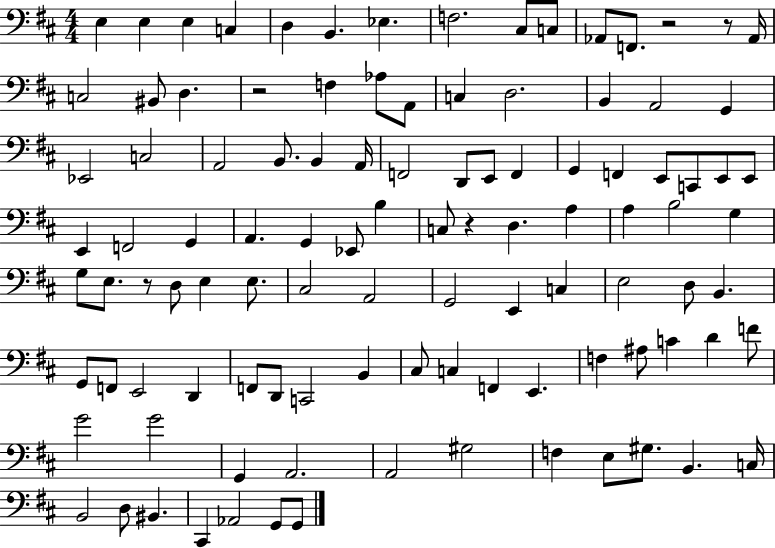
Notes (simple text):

E3/q E3/q E3/q C3/q D3/q B2/q. Eb3/q. F3/h. C#3/e C3/e Ab2/e F2/e. R/h R/e Ab2/s C3/h B#2/e D3/q. R/h F3/q Ab3/e A2/e C3/q D3/h. B2/q A2/h G2/q Eb2/h C3/h A2/h B2/e. B2/q A2/s F2/h D2/e E2/e F2/q G2/q F2/q E2/e C2/e E2/e E2/e E2/q F2/h G2/q A2/q. G2/q Eb2/e B3/q C3/e R/q D3/q. A3/q A3/q B3/h G3/q G3/e E3/e. R/e D3/e E3/q E3/e. C#3/h A2/h G2/h E2/q C3/q E3/h D3/e B2/q. G2/e F2/e E2/h D2/q F2/e D2/e C2/h B2/q C#3/e C3/q F2/q E2/q. F3/q A#3/e C4/q D4/q F4/e G4/h G4/h G2/q A2/h. A2/h G#3/h F3/q E3/e G#3/e. B2/q. C3/s B2/h D3/e B#2/q. C#2/q Ab2/h G2/e G2/e